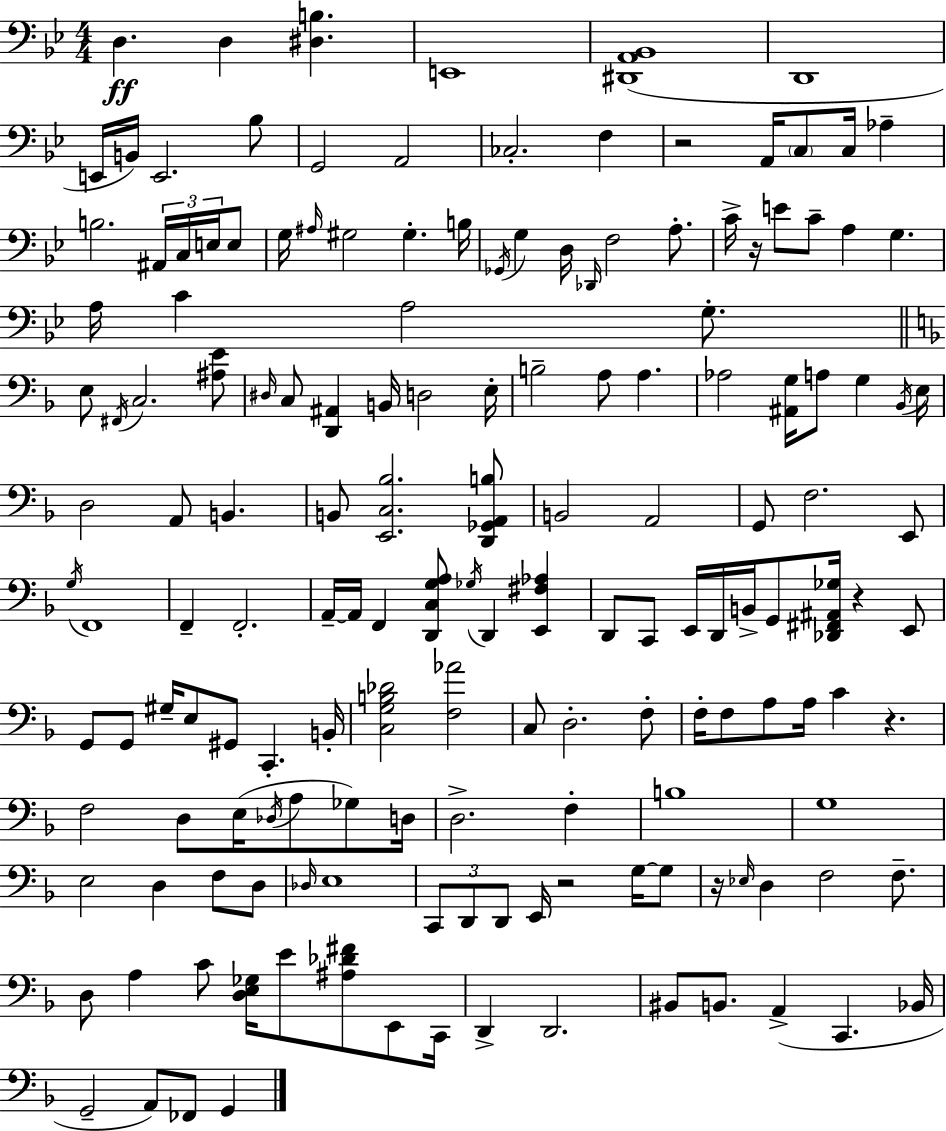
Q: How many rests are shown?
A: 6